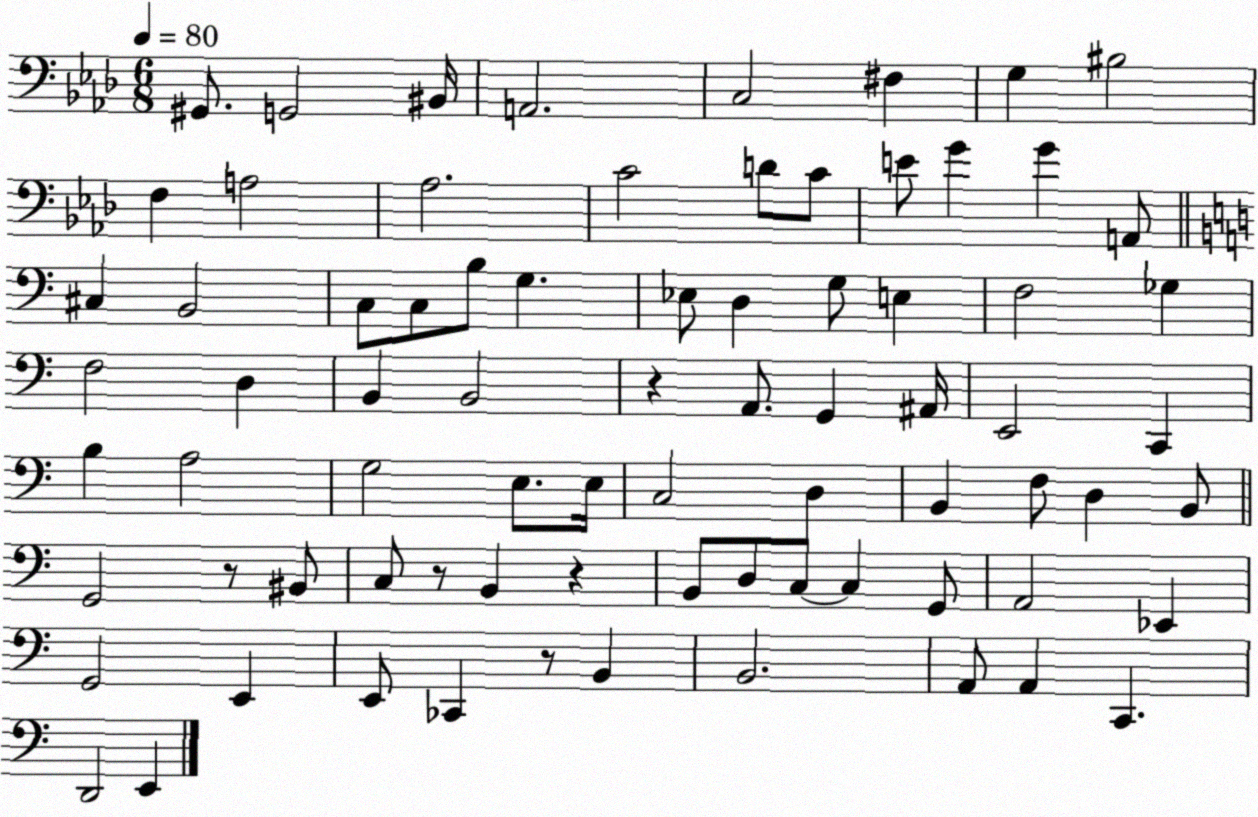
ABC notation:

X:1
T:
M:6/8
L:1/8
Q:1/4=80
K:Ab clef=bass
^G,,3/2 =G,,4 ^B,,/2 | =A,,6 | C,4 ^F,2 | G,2 ^B,4 |
F,2 =A,4 | A,6 | C4 =D C | =E G2 G2 =A,, ||
K:C clef=bass
^C,2 B,,4 | C, C, B, G,3 | _E, D,2 G, =E,2 | F,4 _G,2 |
F,4 D,2 | B,,2 B,,4 | z2 A,,3/2 G,,2 ^A,,/2 | E,,4 C,,2 |
B,2 A,4 | G,4 E,3/2 E,/2 | C,4 D,2 | B,,2 F, D,2 B,, ||
K:C clef=bass
G,,4 z ^B,, | C, z B,,2 z2 | B,, D, C,- C,2 G,, | A,,4 _E,,2 |
G,,4 E,,2 | E,, _C,,2 z B,,2 | B,,6 | A,, A,,2 C,,3 |
D,,4 E,,2 |]